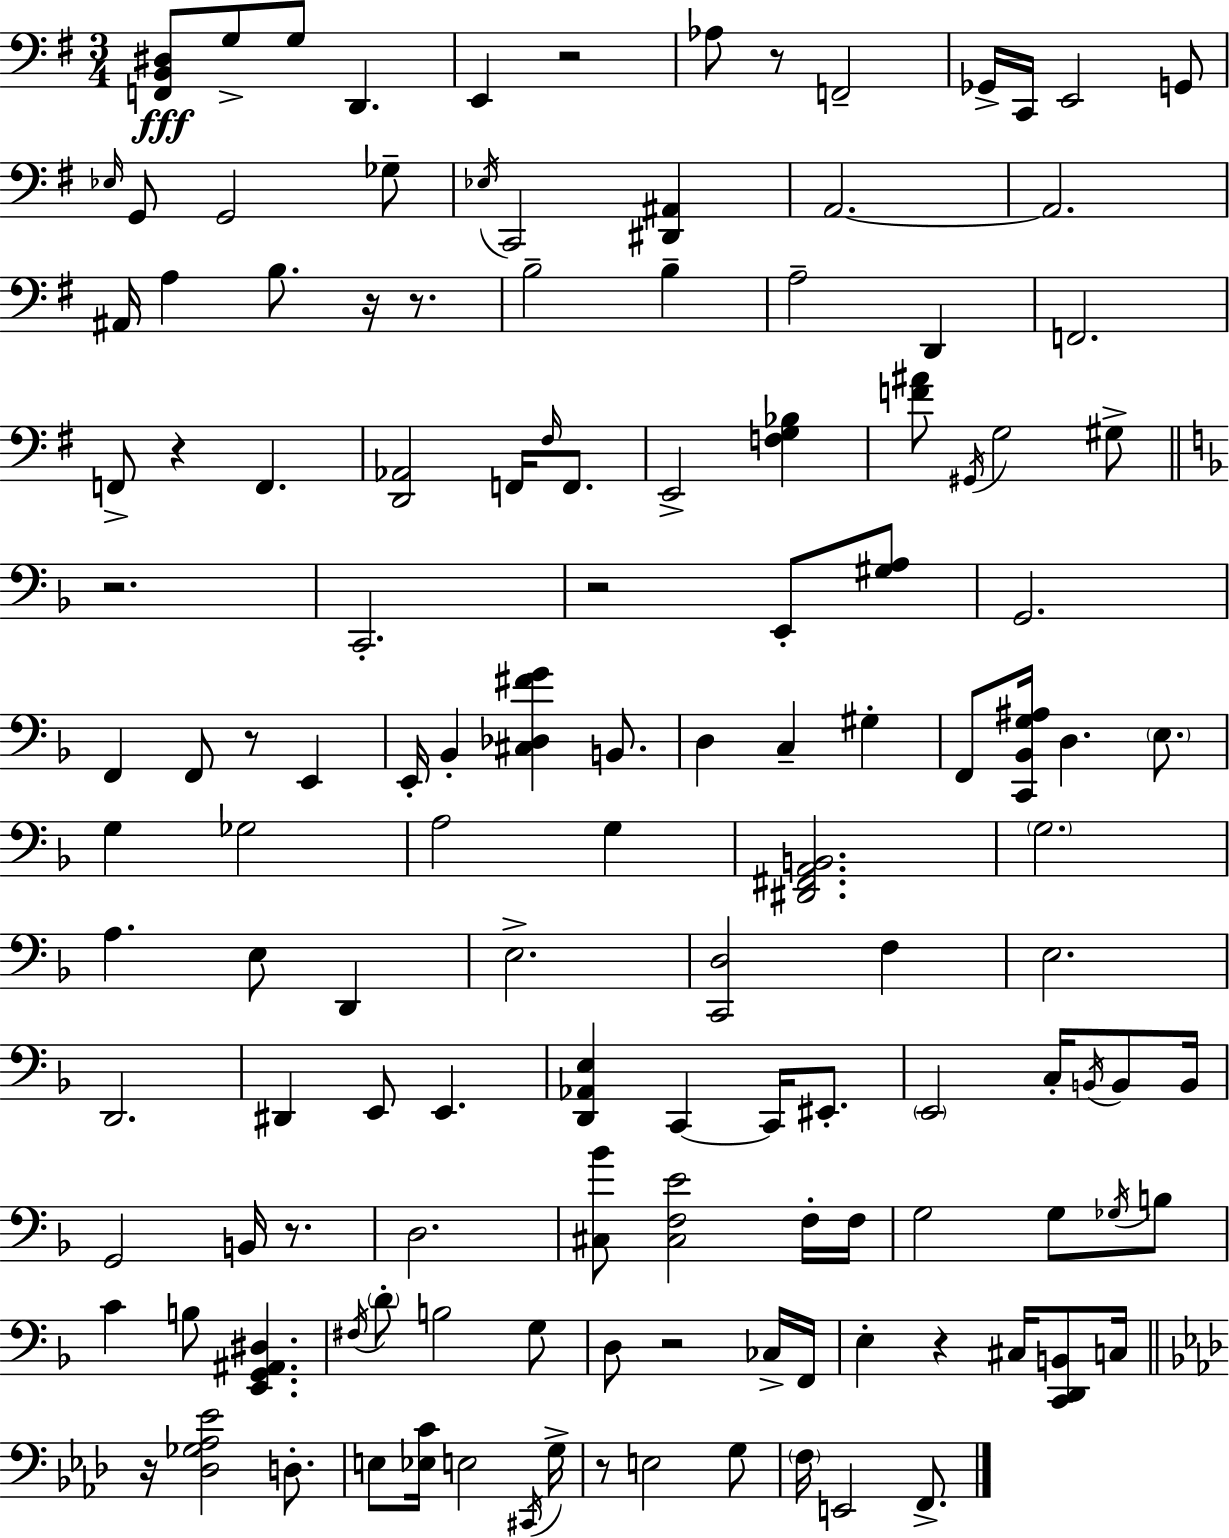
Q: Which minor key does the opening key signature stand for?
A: E minor